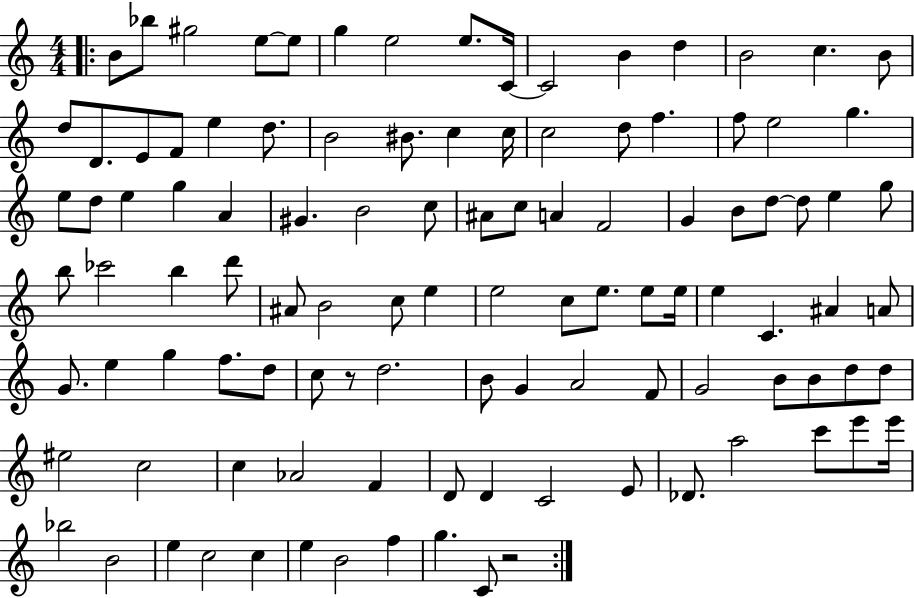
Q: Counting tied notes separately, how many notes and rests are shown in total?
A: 108